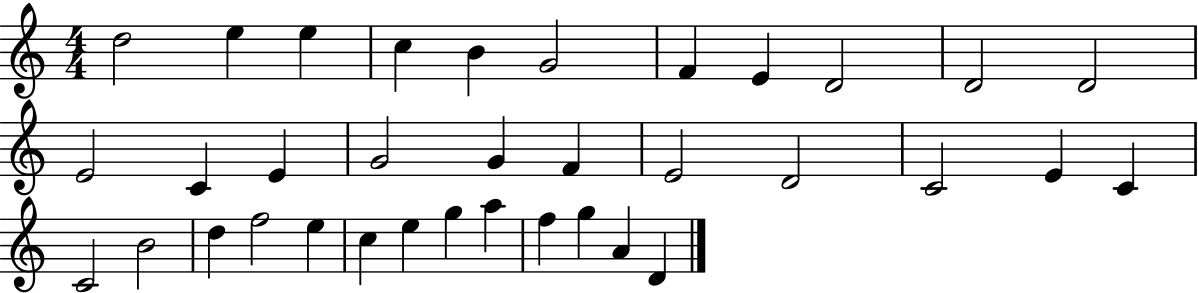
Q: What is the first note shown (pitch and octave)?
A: D5